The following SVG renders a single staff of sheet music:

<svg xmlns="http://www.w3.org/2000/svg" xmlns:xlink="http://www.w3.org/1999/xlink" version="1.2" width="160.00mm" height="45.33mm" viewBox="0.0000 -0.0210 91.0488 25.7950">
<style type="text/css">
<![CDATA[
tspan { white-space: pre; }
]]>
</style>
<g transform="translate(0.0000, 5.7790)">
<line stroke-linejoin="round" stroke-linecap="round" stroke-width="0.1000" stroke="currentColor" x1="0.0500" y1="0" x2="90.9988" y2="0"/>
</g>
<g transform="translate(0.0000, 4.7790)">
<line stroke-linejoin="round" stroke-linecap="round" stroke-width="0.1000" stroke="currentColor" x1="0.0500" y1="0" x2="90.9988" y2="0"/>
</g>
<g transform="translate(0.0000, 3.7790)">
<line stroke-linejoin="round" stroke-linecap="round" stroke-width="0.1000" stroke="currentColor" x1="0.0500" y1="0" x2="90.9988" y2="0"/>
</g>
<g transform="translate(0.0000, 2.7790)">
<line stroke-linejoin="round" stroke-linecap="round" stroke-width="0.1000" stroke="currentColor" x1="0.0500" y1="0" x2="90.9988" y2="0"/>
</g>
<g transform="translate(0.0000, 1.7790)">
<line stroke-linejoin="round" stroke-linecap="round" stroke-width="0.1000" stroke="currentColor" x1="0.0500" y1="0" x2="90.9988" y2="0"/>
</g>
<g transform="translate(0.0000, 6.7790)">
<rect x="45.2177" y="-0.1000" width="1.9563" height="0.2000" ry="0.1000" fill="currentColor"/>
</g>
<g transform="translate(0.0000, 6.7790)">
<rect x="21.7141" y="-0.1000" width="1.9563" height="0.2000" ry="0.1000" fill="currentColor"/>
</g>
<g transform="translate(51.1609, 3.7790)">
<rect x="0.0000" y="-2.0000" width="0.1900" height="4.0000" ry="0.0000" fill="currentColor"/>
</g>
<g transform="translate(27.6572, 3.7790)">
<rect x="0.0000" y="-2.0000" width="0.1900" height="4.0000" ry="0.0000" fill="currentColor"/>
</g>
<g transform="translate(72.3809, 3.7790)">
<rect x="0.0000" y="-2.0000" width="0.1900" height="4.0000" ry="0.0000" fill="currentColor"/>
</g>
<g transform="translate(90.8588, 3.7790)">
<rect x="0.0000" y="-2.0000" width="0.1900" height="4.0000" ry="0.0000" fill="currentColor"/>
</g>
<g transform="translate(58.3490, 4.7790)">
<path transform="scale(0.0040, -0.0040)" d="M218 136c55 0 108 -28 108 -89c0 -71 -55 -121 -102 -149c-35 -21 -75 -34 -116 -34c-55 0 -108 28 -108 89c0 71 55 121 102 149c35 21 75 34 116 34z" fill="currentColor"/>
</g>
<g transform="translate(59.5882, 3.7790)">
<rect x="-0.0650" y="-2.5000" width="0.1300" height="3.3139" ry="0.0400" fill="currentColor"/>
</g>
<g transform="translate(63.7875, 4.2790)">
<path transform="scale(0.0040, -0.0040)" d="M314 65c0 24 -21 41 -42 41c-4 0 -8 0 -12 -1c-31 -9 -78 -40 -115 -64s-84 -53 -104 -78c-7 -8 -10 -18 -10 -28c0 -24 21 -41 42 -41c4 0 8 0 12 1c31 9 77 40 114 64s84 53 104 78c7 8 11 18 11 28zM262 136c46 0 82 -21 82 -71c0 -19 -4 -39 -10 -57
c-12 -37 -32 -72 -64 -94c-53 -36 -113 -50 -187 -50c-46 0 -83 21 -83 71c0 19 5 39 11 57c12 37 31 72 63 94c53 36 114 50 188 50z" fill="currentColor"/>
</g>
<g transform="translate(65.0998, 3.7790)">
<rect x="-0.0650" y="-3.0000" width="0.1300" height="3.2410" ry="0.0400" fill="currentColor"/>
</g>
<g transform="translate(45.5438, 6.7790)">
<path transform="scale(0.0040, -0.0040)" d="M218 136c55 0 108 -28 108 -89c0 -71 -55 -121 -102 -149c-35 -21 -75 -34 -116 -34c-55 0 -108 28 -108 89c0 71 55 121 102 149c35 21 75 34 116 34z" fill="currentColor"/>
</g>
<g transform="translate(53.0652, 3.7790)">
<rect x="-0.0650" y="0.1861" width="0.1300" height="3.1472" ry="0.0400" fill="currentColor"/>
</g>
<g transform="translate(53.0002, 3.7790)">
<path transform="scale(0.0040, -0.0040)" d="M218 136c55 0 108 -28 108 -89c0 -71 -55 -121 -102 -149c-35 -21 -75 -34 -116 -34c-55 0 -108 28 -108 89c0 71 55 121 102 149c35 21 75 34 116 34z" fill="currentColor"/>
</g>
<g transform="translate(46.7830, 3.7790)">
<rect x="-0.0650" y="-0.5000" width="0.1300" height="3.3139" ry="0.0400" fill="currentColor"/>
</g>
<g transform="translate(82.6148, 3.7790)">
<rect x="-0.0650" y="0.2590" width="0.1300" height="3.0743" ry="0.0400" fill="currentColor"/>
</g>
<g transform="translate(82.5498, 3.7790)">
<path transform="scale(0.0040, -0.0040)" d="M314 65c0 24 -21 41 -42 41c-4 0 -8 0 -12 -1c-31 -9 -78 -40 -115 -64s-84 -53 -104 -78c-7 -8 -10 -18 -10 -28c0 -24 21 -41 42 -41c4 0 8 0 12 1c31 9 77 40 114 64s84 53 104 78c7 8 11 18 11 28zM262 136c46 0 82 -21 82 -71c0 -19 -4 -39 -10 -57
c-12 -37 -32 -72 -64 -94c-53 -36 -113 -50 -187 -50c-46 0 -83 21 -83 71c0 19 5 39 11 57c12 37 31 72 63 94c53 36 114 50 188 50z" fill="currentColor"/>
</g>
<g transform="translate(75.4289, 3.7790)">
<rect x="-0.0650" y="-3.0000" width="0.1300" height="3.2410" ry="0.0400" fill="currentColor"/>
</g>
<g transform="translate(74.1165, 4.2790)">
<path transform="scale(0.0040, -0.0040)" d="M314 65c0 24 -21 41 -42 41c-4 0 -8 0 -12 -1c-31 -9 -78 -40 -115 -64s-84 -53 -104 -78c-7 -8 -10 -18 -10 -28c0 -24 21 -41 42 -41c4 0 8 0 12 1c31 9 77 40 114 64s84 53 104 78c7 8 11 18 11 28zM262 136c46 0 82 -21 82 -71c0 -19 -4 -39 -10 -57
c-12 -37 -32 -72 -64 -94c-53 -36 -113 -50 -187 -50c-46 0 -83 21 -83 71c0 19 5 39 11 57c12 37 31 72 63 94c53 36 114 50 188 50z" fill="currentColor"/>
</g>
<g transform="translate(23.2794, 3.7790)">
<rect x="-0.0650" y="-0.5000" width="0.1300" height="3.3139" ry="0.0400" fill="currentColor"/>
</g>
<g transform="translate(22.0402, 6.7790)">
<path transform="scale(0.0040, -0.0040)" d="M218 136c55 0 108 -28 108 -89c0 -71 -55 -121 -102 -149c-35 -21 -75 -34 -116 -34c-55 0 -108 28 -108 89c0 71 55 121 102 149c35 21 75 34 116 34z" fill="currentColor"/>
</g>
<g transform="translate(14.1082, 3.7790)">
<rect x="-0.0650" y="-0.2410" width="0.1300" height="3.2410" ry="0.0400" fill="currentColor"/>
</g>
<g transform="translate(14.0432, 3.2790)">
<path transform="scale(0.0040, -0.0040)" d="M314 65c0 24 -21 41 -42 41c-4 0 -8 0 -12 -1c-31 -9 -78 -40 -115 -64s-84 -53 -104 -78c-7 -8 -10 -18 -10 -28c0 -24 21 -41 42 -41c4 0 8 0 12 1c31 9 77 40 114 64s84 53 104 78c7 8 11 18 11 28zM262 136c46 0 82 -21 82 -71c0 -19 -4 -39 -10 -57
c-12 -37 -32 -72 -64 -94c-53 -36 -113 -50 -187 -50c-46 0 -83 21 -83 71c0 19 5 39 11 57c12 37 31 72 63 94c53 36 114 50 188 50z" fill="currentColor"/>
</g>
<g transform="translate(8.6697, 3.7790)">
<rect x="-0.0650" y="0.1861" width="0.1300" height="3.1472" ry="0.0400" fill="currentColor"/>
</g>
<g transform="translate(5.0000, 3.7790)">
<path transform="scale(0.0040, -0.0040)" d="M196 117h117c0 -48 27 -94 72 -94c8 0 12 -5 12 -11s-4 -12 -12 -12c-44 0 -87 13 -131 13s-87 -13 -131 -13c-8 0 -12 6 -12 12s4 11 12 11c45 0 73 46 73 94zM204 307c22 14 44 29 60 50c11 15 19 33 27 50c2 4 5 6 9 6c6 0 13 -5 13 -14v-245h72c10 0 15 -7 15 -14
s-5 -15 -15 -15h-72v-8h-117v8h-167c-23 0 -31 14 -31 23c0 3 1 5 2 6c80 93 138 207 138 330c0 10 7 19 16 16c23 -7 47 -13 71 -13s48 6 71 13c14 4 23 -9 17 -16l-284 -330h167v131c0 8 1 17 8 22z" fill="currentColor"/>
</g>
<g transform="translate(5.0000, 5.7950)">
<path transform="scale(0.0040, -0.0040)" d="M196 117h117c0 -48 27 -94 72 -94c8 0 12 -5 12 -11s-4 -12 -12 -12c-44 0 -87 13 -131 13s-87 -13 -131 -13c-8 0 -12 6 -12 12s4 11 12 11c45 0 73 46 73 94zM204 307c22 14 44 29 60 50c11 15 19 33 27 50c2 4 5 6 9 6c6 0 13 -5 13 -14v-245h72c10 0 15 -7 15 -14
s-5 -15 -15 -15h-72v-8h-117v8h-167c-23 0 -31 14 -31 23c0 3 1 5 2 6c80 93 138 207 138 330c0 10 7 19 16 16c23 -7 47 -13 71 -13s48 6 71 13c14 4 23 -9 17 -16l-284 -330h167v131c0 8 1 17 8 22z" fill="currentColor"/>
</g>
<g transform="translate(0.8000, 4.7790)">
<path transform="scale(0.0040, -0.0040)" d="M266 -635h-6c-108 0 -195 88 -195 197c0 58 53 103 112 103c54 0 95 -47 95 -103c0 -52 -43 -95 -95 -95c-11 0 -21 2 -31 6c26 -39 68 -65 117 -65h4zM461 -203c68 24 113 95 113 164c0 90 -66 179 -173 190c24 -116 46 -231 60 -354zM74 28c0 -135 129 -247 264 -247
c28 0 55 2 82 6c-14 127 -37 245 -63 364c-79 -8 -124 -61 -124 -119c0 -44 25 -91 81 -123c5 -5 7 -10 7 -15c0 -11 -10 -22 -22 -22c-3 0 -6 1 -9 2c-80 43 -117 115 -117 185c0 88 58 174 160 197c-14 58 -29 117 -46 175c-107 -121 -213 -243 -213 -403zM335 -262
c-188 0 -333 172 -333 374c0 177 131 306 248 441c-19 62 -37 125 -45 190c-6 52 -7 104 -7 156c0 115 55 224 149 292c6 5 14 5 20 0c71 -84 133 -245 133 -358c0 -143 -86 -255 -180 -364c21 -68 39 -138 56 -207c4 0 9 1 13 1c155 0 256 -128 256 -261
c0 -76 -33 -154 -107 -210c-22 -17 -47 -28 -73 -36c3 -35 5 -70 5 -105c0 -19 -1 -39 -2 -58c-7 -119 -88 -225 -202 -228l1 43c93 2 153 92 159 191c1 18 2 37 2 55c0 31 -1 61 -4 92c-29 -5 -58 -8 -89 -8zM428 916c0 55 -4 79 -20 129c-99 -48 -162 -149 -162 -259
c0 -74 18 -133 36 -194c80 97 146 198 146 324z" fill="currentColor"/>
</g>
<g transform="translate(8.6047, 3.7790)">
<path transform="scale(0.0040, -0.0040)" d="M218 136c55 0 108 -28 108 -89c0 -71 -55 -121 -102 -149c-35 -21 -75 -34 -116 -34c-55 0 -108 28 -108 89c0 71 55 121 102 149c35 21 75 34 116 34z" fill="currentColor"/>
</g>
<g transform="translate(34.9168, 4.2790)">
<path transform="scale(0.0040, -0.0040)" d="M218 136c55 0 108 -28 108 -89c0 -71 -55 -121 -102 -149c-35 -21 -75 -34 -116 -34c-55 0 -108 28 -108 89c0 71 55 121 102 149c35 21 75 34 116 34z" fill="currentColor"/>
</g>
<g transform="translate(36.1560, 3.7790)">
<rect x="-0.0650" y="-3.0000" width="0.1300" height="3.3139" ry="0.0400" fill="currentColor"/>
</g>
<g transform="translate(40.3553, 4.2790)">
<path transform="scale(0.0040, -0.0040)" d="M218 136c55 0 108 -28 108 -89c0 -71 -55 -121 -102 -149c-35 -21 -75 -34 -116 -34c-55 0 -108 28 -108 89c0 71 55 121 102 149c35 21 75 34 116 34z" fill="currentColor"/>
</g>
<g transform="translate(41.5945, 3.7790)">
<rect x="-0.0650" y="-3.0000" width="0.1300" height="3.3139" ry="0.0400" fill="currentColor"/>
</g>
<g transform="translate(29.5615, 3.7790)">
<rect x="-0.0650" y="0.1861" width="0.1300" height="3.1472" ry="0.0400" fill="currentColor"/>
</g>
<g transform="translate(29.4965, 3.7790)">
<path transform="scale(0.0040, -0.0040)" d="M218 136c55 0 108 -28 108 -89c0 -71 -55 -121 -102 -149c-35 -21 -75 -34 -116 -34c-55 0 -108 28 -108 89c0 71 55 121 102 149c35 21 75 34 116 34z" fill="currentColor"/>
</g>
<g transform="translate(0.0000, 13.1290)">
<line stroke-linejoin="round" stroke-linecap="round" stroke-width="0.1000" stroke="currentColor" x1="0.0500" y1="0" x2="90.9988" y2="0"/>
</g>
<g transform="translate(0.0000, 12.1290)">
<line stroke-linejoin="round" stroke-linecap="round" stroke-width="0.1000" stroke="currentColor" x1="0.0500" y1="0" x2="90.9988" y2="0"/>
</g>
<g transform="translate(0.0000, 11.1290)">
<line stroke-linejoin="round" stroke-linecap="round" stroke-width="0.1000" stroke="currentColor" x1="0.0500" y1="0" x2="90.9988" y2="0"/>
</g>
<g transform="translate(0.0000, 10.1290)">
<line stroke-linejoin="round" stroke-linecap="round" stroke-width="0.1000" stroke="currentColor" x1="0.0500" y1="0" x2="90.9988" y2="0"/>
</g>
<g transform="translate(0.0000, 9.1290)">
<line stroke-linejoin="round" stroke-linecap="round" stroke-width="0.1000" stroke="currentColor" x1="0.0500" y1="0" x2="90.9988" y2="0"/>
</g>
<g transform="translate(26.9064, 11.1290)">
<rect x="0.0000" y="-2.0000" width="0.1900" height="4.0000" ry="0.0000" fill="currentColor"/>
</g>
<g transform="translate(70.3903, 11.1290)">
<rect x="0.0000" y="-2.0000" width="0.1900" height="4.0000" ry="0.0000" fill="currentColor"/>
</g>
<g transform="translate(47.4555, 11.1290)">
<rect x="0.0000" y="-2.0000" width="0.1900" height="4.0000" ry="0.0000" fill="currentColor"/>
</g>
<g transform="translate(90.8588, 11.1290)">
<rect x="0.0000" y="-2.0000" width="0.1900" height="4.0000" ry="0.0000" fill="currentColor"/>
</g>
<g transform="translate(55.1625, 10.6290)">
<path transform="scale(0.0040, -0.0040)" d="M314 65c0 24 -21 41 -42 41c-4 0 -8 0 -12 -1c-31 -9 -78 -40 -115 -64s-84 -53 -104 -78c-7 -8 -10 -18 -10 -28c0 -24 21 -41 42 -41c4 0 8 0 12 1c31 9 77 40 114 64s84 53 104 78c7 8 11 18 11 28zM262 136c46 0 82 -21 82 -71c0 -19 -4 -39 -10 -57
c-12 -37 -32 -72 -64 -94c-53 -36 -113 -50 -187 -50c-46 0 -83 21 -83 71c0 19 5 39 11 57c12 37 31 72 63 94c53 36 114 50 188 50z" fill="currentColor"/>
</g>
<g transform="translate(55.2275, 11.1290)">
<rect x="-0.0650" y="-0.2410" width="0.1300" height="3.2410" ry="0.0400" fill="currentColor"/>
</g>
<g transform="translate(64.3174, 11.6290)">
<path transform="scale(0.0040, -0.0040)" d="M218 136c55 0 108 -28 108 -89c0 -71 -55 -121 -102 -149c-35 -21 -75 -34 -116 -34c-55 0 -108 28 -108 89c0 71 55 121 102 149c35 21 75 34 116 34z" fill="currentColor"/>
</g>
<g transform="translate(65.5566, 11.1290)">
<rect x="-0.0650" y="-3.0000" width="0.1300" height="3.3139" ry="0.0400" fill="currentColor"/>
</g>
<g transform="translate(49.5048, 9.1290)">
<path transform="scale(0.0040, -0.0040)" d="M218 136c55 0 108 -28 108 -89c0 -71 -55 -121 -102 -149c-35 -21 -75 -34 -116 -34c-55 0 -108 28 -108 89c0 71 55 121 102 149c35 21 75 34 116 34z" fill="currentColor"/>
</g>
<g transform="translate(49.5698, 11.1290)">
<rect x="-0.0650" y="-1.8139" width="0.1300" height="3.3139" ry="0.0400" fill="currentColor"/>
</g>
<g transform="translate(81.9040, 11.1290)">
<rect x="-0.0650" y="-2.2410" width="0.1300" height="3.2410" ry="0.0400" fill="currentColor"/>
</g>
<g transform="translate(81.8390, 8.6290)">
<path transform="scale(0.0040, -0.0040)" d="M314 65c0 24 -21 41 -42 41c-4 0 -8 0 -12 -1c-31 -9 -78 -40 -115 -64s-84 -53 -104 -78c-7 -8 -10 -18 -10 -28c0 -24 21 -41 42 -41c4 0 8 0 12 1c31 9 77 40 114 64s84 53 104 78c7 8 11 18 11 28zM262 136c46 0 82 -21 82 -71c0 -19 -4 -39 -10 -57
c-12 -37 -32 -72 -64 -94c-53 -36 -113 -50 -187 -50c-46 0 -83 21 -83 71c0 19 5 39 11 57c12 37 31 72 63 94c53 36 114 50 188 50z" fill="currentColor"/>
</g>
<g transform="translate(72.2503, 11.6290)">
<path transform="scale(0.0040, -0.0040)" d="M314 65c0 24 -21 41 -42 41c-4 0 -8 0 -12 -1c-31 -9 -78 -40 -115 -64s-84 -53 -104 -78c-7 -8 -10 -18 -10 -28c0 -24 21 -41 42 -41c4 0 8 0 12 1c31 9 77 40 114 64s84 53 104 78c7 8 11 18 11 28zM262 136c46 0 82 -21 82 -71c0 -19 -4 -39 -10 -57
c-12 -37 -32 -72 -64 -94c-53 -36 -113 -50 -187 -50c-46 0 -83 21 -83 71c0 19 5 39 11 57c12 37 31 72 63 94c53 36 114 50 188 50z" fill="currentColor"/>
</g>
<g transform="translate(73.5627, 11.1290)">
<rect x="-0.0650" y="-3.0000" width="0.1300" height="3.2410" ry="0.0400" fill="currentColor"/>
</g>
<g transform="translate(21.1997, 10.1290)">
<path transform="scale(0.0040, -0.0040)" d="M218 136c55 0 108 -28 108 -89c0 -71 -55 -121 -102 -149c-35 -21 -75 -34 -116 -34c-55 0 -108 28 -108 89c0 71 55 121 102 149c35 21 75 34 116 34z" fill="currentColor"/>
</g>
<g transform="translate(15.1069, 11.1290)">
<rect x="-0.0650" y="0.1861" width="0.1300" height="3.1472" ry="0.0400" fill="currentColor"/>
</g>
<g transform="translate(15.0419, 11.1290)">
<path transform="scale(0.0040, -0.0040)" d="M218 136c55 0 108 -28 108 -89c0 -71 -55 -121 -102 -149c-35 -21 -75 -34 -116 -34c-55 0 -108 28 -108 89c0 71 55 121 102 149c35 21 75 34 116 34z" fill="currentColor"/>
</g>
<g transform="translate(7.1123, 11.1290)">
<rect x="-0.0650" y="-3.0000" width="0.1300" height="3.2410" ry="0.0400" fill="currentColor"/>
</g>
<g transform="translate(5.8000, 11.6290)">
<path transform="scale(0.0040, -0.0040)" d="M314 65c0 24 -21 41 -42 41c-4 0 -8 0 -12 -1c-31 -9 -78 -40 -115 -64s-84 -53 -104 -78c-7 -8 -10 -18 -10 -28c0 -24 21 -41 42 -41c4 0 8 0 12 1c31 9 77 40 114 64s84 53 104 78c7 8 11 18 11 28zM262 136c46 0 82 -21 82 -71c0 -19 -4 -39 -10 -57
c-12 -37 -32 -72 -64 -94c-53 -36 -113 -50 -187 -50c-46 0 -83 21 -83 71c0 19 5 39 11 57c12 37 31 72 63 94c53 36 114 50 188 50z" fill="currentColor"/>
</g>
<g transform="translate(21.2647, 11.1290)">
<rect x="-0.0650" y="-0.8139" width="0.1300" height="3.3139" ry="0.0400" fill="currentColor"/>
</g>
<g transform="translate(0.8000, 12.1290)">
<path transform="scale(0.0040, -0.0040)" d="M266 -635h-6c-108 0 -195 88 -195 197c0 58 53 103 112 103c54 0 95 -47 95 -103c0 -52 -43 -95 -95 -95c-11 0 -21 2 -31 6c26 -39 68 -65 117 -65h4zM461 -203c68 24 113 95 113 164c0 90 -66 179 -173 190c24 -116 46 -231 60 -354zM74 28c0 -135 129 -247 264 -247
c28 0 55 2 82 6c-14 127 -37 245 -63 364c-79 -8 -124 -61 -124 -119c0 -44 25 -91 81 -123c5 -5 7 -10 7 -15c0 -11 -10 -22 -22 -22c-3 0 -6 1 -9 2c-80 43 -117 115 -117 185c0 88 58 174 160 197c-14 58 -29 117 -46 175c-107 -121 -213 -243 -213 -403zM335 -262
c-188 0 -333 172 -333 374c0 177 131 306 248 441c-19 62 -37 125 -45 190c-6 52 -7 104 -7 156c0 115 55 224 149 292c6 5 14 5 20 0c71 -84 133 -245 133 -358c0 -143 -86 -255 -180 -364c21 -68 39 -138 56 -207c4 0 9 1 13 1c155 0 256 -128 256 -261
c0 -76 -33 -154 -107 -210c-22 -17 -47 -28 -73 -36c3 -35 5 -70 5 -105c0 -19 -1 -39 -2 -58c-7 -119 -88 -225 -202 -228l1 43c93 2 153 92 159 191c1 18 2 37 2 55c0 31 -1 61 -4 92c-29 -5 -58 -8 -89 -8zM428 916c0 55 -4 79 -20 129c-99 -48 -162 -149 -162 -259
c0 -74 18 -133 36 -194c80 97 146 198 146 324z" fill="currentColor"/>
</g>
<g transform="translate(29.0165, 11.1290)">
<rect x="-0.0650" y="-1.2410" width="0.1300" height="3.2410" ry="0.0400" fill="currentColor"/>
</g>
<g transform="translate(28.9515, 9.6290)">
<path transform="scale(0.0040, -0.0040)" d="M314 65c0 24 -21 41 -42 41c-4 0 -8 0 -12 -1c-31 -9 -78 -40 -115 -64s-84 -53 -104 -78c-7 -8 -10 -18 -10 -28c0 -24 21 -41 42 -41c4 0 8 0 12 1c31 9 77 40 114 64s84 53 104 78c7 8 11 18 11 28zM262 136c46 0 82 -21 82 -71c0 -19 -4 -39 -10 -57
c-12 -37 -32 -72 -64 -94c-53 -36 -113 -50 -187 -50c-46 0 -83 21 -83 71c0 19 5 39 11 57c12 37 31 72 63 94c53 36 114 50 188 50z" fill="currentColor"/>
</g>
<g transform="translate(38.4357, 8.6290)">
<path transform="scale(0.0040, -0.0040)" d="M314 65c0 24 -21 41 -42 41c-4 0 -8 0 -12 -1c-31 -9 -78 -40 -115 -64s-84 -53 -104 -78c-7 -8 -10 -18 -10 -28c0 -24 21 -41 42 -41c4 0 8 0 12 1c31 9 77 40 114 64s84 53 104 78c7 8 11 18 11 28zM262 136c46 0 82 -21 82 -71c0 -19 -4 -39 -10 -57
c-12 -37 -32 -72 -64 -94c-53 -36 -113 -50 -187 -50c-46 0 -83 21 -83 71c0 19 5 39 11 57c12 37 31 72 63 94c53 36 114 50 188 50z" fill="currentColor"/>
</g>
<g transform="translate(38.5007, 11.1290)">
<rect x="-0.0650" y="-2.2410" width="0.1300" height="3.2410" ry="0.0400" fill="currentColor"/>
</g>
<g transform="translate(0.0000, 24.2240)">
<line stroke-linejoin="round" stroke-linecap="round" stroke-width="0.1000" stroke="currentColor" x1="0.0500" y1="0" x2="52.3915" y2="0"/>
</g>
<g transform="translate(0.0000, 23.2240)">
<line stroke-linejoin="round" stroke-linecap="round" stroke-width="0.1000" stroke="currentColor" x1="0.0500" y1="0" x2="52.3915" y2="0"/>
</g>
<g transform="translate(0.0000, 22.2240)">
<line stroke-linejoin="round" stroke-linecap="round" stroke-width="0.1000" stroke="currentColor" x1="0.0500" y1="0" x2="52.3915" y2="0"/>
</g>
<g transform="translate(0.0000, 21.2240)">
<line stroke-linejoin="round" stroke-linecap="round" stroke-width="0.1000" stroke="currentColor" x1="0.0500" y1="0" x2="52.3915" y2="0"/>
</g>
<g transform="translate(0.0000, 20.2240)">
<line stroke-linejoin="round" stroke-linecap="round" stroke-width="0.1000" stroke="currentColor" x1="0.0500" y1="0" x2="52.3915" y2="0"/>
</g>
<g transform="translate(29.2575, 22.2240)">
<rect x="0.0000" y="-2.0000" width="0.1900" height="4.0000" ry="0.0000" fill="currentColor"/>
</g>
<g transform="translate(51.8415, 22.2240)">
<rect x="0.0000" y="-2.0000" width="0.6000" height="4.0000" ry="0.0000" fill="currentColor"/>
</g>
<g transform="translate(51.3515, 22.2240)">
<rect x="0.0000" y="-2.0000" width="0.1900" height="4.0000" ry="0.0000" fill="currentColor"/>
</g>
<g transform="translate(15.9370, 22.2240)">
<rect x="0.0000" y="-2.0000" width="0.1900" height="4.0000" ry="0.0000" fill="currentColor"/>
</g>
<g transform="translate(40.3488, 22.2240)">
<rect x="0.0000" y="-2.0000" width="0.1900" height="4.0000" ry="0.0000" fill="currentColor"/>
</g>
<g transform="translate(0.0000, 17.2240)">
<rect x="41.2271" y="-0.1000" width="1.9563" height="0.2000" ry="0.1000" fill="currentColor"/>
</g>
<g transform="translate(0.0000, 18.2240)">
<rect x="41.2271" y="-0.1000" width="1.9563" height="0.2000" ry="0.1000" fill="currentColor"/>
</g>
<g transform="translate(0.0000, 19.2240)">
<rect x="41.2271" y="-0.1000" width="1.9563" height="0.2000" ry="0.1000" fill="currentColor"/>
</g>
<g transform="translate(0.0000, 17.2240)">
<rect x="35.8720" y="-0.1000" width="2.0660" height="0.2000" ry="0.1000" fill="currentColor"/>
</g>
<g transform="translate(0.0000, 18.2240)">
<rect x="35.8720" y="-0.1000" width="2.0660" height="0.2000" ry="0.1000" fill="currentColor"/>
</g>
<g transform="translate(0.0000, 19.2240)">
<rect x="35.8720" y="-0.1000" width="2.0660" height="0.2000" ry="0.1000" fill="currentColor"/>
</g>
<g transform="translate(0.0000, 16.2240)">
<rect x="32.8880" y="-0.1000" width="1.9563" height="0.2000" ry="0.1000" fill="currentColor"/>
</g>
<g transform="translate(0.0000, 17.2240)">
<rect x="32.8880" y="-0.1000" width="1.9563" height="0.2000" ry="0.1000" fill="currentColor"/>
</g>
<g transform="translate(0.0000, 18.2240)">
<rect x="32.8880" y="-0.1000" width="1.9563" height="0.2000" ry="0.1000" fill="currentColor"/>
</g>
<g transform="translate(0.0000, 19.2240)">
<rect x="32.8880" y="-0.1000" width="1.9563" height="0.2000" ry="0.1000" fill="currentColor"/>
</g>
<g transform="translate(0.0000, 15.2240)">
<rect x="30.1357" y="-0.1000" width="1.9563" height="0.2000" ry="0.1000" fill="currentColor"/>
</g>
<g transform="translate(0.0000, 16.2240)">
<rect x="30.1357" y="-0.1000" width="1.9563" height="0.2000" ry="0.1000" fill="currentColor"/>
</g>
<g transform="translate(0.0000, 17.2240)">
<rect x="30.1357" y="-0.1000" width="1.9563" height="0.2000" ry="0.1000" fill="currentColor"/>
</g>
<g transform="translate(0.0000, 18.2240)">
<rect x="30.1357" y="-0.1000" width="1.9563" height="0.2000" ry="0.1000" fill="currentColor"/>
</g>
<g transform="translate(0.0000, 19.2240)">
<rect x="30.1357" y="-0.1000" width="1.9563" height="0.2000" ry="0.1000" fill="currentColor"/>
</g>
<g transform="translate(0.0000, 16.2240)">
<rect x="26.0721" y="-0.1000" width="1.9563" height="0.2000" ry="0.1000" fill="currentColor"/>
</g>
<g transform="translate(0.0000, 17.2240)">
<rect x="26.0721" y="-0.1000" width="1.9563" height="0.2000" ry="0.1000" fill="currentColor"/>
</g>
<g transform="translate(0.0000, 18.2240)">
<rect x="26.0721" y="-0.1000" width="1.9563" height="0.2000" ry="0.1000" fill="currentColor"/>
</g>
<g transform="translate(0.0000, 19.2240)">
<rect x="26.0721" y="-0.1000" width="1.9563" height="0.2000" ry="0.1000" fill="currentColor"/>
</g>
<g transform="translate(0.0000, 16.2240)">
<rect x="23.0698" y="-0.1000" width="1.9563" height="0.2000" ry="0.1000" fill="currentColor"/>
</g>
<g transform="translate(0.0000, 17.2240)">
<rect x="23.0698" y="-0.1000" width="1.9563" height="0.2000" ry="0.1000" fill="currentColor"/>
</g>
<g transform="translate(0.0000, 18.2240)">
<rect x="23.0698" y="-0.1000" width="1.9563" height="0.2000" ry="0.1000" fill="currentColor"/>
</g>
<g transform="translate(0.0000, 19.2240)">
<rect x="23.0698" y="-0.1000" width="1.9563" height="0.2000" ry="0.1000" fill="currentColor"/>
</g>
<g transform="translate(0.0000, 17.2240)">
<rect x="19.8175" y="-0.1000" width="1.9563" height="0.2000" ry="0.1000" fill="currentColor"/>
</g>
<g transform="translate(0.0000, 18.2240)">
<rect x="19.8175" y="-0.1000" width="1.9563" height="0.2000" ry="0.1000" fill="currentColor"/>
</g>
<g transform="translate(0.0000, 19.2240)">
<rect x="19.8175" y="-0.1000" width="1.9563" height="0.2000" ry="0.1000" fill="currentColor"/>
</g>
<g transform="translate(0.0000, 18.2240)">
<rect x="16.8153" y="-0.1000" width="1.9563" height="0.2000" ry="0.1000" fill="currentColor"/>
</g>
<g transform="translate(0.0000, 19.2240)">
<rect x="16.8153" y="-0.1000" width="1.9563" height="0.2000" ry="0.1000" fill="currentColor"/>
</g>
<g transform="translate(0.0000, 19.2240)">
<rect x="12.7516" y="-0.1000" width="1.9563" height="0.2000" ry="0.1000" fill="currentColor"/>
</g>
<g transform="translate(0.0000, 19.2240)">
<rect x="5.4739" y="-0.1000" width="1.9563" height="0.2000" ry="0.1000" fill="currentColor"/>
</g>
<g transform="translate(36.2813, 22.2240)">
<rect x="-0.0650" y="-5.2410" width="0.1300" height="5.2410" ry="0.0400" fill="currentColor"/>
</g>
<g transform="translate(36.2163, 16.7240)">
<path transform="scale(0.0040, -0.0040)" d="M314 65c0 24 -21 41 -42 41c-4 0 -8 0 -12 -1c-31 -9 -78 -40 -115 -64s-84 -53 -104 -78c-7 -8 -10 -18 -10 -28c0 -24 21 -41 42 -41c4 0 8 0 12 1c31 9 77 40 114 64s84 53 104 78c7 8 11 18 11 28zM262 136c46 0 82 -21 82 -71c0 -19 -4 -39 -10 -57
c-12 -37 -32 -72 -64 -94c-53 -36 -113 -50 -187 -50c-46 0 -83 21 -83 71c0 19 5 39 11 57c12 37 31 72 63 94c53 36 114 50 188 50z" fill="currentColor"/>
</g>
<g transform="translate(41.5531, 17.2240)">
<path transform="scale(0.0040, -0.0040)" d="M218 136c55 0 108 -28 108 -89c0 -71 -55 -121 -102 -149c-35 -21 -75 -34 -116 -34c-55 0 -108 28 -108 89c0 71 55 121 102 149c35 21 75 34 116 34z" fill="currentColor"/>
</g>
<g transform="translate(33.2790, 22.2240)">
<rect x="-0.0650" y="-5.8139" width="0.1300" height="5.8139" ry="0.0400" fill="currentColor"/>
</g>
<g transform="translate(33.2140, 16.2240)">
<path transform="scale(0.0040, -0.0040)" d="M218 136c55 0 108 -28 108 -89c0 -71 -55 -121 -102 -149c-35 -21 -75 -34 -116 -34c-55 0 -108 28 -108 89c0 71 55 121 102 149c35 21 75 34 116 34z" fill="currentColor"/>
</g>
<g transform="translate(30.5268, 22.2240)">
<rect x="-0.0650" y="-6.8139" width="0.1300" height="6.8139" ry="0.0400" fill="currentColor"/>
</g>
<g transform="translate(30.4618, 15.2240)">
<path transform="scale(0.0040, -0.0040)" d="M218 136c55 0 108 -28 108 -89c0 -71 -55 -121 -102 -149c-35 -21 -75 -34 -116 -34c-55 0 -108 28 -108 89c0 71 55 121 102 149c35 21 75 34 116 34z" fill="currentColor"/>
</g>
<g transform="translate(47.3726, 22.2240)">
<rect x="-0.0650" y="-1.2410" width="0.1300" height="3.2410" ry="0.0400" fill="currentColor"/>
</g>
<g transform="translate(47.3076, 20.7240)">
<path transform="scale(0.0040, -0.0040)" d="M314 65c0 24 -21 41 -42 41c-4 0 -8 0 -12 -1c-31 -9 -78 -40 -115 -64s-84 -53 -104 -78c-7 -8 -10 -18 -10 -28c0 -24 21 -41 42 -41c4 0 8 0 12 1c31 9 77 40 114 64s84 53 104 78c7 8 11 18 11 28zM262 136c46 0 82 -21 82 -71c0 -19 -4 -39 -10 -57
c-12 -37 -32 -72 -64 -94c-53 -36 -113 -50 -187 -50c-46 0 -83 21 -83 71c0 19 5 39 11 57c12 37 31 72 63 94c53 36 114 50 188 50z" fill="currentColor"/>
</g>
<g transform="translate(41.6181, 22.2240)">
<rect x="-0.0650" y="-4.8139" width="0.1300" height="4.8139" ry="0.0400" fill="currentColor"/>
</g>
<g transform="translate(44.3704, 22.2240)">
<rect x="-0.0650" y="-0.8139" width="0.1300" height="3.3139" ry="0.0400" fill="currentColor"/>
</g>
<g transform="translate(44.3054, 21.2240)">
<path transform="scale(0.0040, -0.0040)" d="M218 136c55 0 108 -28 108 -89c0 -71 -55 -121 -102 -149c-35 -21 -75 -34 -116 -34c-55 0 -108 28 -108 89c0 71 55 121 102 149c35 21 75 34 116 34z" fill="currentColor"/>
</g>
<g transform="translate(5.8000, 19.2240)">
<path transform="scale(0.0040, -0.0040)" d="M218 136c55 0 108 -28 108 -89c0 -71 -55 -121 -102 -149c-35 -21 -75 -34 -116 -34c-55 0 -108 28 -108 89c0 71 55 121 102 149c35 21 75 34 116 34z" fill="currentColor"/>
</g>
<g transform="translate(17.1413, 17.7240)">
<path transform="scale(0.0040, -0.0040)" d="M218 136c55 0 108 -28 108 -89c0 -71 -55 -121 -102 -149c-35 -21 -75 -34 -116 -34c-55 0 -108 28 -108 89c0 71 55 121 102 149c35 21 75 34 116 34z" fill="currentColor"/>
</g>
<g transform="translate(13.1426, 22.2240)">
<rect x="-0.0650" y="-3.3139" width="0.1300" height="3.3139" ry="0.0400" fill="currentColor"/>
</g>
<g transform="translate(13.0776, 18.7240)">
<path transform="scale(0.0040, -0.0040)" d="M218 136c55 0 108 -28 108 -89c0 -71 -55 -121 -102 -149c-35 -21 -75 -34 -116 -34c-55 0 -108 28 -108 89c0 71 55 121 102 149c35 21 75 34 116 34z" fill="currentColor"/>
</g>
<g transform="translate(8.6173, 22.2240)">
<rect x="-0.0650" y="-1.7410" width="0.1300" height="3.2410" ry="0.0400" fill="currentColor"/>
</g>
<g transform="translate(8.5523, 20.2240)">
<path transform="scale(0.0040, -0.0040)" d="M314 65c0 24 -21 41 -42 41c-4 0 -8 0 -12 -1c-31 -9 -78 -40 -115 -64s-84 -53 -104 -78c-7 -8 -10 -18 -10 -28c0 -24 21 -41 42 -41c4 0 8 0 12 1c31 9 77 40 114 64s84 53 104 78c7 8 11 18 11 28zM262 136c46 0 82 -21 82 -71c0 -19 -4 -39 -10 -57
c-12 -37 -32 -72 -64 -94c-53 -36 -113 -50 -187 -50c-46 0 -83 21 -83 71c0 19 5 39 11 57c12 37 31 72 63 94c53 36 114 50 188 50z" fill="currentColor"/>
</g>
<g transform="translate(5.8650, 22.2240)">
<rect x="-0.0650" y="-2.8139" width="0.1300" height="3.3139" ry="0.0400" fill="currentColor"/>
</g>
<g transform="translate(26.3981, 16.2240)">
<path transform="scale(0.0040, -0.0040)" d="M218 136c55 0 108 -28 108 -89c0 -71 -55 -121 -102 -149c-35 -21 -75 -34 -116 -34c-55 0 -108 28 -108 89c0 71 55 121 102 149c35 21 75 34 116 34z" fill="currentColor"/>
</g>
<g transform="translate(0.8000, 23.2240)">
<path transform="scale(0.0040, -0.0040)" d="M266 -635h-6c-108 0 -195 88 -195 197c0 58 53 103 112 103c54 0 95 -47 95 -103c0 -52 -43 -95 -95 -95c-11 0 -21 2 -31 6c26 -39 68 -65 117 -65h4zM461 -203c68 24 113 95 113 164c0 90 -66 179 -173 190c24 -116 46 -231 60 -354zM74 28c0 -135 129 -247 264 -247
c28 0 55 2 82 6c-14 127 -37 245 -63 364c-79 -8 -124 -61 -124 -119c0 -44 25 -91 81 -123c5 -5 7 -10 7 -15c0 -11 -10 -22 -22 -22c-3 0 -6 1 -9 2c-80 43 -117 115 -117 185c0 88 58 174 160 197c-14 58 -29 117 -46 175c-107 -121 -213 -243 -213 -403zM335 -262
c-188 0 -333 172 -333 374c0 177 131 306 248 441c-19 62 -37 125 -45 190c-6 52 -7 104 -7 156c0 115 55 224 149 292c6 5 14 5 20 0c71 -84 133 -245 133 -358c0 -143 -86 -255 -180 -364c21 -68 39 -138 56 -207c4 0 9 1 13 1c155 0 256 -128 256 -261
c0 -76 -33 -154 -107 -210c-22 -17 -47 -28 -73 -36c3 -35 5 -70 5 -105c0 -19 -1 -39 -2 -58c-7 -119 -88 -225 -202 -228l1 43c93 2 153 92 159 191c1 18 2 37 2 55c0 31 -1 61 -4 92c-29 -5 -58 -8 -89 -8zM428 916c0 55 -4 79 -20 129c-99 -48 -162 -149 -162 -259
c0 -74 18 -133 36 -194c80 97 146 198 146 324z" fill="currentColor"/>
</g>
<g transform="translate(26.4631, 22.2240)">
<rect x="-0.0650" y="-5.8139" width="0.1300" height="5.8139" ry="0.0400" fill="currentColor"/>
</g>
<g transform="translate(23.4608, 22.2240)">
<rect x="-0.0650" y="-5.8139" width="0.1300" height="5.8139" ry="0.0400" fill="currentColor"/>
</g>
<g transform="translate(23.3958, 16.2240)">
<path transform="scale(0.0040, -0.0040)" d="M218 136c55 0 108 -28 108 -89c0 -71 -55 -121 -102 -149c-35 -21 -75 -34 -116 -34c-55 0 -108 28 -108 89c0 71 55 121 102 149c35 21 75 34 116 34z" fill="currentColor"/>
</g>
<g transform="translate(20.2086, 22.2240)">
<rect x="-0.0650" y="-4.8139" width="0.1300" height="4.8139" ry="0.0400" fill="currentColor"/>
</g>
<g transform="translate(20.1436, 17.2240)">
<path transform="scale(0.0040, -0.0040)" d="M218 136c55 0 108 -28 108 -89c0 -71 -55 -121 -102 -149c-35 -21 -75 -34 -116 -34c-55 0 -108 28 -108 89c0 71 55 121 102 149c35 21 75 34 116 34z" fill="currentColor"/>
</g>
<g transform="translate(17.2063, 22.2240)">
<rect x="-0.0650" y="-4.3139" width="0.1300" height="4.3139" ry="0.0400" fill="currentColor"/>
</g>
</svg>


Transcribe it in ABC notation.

X:1
T:
M:4/4
L:1/8
K:C
B2 c4 C2 | B2 A2 A2 C2 | B2 G2 A4 | A4 B4 |
A4 B2 d2 | e4 g4 | f2 c4 A2 | A4 g4 |
a2 f4 b2 | d'2 e'2 g'2 g'2 | b'2 g'2 f'4 | e'2 d2 e4 |]